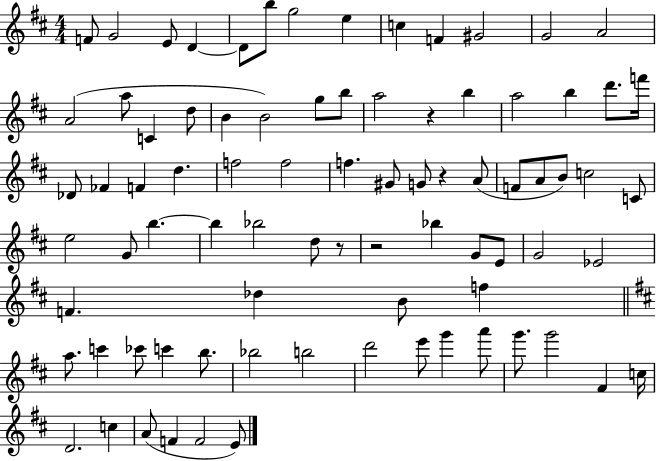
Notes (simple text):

F4/e G4/h E4/e D4/q D4/e B5/e G5/h E5/q C5/q F4/q G#4/h G4/h A4/h A4/h A5/e C4/q D5/e B4/q B4/h G5/e B5/e A5/h R/q B5/q A5/h B5/q D6/e. F6/s Db4/e Fb4/q F4/q D5/q. F5/h F5/h F5/q. G#4/e G4/e R/q A4/e F4/e A4/e B4/e C5/h C4/e E5/h G4/e B5/q. B5/q Bb5/h D5/e R/e R/h Bb5/q G4/e E4/e G4/h Eb4/h F4/q. Db5/q B4/e F5/q A5/e. C6/q Cb6/e C6/q B5/e. Bb5/h B5/h D6/h E6/e G6/q A6/e G6/e. G6/h F#4/q C5/s D4/h. C5/q A4/e F4/q F4/h E4/e